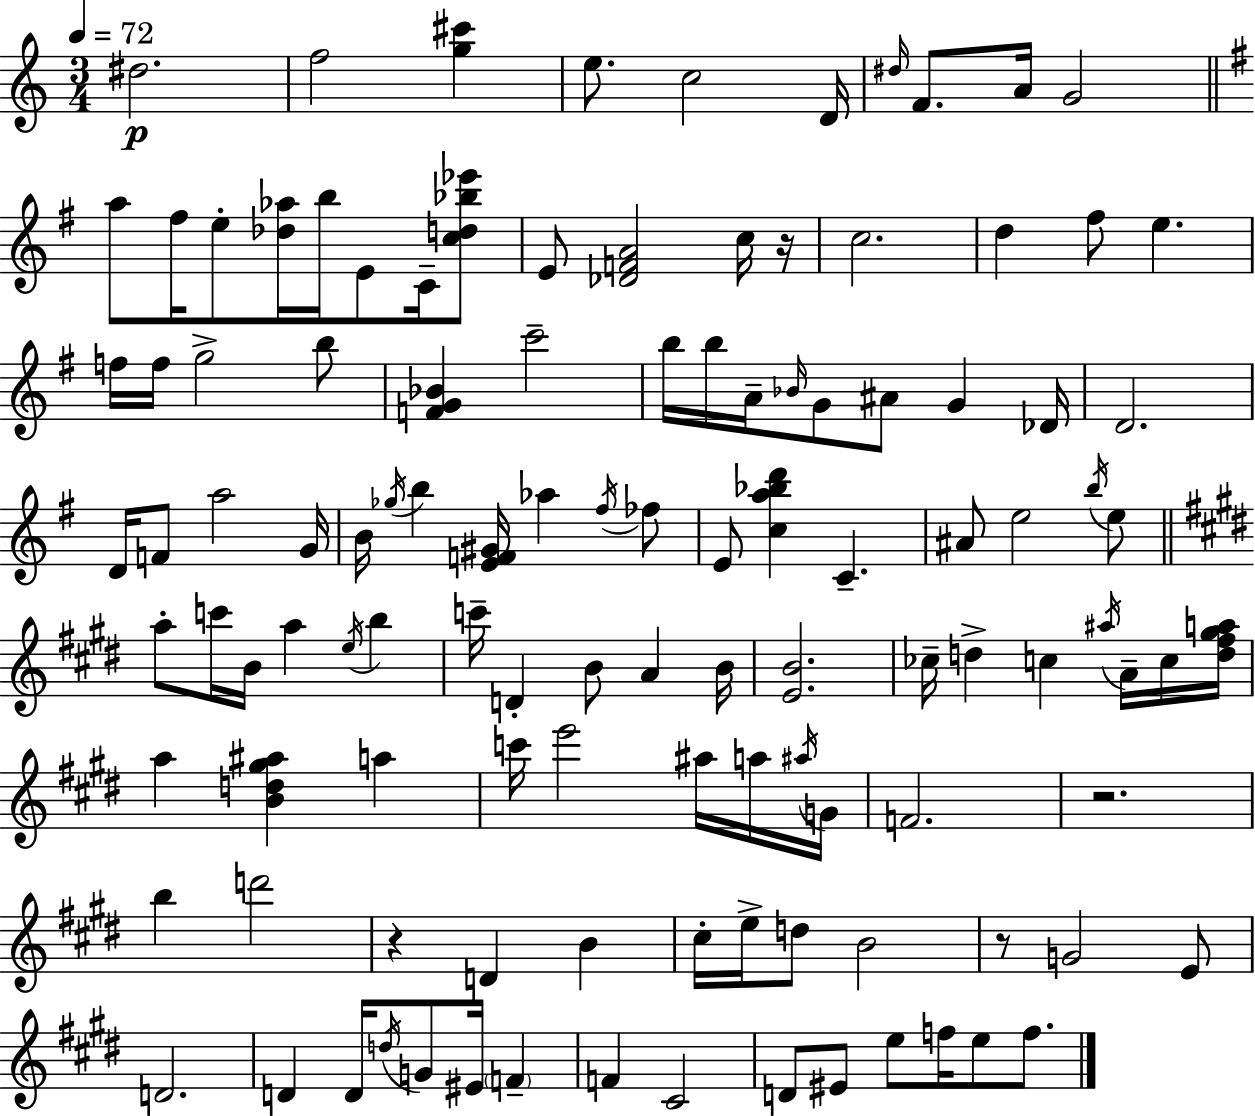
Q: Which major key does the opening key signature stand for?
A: C major